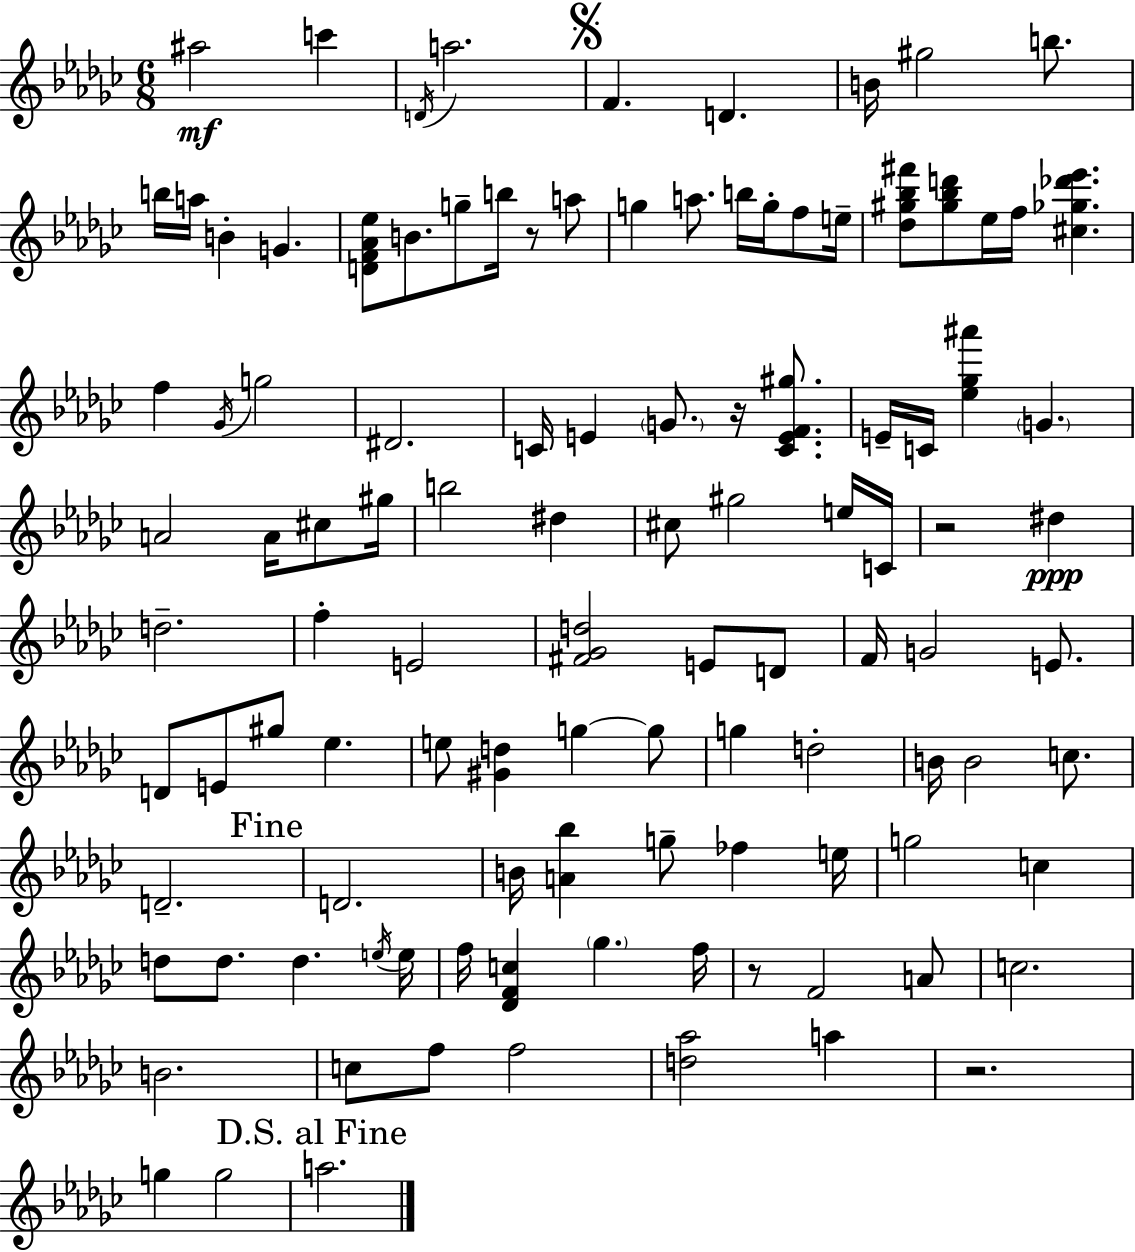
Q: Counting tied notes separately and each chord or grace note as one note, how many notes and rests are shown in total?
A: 109